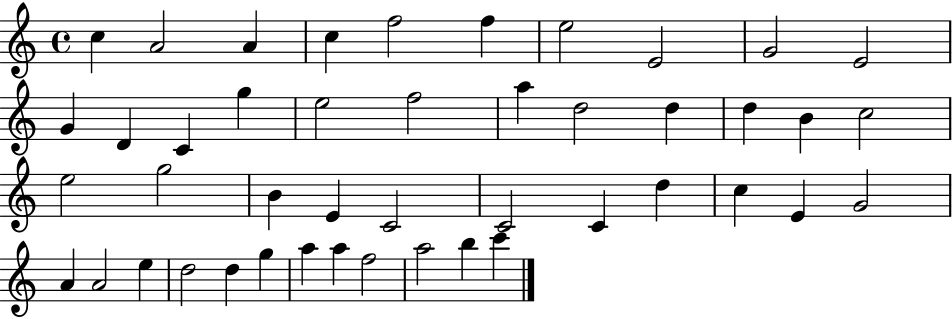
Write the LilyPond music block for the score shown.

{
  \clef treble
  \time 4/4
  \defaultTimeSignature
  \key c \major
  c''4 a'2 a'4 | c''4 f''2 f''4 | e''2 e'2 | g'2 e'2 | \break g'4 d'4 c'4 g''4 | e''2 f''2 | a''4 d''2 d''4 | d''4 b'4 c''2 | \break e''2 g''2 | b'4 e'4 c'2 | c'2 c'4 d''4 | c''4 e'4 g'2 | \break a'4 a'2 e''4 | d''2 d''4 g''4 | a''4 a''4 f''2 | a''2 b''4 c'''4 | \break \bar "|."
}